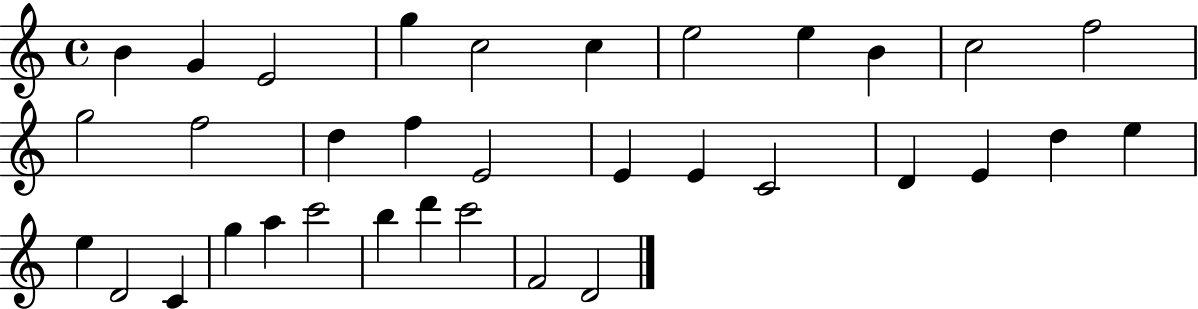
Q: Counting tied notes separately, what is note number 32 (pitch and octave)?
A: C6